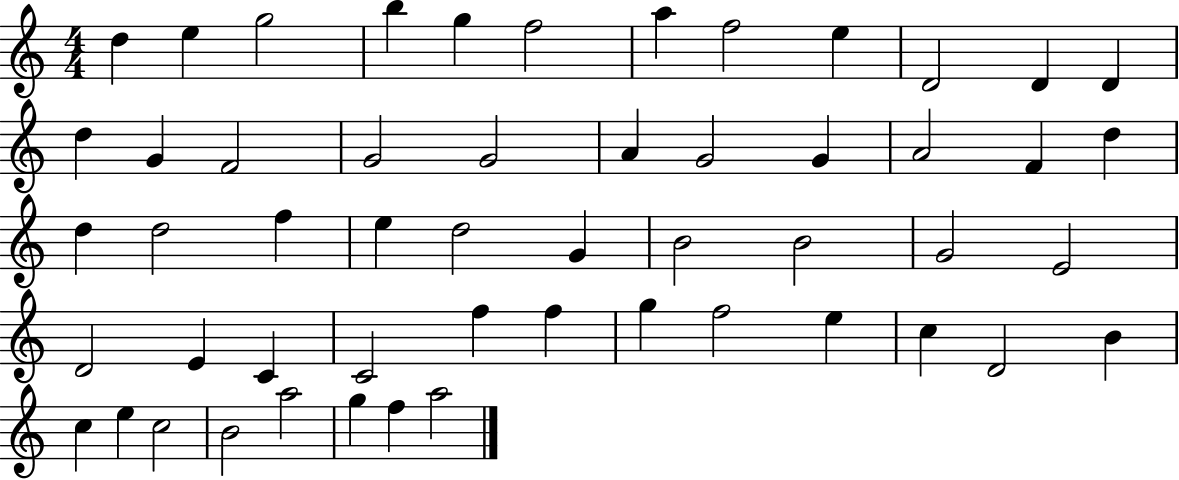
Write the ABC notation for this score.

X:1
T:
M:4/4
L:1/8
K:C
d2 e2 g4 | b2 g2 f4 | a2 f4 e2 | D4 D2 D2 |
d2 G2 F4 | G4 G4 | A2 G4 G2 | A4 F2 d2 |
d2 d4 f2 | e2 d4 G2 | B4 B4 | G4 E4 |
D4 E2 C2 | C4 f2 f2 | g2 f4 e2 | c2 D4 B2 |
c2 e2 c4 | B4 a4 | g2 f2 a4 |]